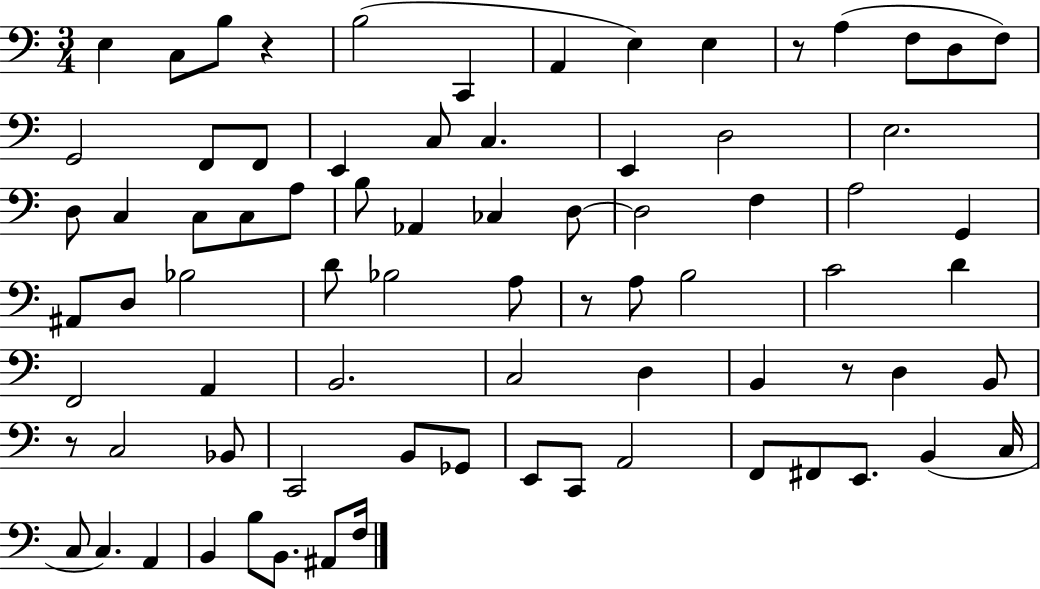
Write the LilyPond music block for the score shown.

{
  \clef bass
  \numericTimeSignature
  \time 3/4
  \key c \major
  e4 c8 b8 r4 | b2( c,4 | a,4 e4) e4 | r8 a4( f8 d8 f8) | \break g,2 f,8 f,8 | e,4 c8 c4. | e,4 d2 | e2. | \break d8 c4 c8 c8 a8 | b8 aes,4 ces4 d8~ | d2 f4 | a2 g,4 | \break ais,8 d8 bes2 | d'8 bes2 a8 | r8 a8 b2 | c'2 d'4 | \break f,2 a,4 | b,2. | c2 d4 | b,4 r8 d4 b,8 | \break r8 c2 bes,8 | c,2 b,8 ges,8 | e,8 c,8 a,2 | f,8 fis,8 e,8. b,4( c16 | \break c8 c4.) a,4 | b,4 b8 b,8. ais,8 f16 | \bar "|."
}